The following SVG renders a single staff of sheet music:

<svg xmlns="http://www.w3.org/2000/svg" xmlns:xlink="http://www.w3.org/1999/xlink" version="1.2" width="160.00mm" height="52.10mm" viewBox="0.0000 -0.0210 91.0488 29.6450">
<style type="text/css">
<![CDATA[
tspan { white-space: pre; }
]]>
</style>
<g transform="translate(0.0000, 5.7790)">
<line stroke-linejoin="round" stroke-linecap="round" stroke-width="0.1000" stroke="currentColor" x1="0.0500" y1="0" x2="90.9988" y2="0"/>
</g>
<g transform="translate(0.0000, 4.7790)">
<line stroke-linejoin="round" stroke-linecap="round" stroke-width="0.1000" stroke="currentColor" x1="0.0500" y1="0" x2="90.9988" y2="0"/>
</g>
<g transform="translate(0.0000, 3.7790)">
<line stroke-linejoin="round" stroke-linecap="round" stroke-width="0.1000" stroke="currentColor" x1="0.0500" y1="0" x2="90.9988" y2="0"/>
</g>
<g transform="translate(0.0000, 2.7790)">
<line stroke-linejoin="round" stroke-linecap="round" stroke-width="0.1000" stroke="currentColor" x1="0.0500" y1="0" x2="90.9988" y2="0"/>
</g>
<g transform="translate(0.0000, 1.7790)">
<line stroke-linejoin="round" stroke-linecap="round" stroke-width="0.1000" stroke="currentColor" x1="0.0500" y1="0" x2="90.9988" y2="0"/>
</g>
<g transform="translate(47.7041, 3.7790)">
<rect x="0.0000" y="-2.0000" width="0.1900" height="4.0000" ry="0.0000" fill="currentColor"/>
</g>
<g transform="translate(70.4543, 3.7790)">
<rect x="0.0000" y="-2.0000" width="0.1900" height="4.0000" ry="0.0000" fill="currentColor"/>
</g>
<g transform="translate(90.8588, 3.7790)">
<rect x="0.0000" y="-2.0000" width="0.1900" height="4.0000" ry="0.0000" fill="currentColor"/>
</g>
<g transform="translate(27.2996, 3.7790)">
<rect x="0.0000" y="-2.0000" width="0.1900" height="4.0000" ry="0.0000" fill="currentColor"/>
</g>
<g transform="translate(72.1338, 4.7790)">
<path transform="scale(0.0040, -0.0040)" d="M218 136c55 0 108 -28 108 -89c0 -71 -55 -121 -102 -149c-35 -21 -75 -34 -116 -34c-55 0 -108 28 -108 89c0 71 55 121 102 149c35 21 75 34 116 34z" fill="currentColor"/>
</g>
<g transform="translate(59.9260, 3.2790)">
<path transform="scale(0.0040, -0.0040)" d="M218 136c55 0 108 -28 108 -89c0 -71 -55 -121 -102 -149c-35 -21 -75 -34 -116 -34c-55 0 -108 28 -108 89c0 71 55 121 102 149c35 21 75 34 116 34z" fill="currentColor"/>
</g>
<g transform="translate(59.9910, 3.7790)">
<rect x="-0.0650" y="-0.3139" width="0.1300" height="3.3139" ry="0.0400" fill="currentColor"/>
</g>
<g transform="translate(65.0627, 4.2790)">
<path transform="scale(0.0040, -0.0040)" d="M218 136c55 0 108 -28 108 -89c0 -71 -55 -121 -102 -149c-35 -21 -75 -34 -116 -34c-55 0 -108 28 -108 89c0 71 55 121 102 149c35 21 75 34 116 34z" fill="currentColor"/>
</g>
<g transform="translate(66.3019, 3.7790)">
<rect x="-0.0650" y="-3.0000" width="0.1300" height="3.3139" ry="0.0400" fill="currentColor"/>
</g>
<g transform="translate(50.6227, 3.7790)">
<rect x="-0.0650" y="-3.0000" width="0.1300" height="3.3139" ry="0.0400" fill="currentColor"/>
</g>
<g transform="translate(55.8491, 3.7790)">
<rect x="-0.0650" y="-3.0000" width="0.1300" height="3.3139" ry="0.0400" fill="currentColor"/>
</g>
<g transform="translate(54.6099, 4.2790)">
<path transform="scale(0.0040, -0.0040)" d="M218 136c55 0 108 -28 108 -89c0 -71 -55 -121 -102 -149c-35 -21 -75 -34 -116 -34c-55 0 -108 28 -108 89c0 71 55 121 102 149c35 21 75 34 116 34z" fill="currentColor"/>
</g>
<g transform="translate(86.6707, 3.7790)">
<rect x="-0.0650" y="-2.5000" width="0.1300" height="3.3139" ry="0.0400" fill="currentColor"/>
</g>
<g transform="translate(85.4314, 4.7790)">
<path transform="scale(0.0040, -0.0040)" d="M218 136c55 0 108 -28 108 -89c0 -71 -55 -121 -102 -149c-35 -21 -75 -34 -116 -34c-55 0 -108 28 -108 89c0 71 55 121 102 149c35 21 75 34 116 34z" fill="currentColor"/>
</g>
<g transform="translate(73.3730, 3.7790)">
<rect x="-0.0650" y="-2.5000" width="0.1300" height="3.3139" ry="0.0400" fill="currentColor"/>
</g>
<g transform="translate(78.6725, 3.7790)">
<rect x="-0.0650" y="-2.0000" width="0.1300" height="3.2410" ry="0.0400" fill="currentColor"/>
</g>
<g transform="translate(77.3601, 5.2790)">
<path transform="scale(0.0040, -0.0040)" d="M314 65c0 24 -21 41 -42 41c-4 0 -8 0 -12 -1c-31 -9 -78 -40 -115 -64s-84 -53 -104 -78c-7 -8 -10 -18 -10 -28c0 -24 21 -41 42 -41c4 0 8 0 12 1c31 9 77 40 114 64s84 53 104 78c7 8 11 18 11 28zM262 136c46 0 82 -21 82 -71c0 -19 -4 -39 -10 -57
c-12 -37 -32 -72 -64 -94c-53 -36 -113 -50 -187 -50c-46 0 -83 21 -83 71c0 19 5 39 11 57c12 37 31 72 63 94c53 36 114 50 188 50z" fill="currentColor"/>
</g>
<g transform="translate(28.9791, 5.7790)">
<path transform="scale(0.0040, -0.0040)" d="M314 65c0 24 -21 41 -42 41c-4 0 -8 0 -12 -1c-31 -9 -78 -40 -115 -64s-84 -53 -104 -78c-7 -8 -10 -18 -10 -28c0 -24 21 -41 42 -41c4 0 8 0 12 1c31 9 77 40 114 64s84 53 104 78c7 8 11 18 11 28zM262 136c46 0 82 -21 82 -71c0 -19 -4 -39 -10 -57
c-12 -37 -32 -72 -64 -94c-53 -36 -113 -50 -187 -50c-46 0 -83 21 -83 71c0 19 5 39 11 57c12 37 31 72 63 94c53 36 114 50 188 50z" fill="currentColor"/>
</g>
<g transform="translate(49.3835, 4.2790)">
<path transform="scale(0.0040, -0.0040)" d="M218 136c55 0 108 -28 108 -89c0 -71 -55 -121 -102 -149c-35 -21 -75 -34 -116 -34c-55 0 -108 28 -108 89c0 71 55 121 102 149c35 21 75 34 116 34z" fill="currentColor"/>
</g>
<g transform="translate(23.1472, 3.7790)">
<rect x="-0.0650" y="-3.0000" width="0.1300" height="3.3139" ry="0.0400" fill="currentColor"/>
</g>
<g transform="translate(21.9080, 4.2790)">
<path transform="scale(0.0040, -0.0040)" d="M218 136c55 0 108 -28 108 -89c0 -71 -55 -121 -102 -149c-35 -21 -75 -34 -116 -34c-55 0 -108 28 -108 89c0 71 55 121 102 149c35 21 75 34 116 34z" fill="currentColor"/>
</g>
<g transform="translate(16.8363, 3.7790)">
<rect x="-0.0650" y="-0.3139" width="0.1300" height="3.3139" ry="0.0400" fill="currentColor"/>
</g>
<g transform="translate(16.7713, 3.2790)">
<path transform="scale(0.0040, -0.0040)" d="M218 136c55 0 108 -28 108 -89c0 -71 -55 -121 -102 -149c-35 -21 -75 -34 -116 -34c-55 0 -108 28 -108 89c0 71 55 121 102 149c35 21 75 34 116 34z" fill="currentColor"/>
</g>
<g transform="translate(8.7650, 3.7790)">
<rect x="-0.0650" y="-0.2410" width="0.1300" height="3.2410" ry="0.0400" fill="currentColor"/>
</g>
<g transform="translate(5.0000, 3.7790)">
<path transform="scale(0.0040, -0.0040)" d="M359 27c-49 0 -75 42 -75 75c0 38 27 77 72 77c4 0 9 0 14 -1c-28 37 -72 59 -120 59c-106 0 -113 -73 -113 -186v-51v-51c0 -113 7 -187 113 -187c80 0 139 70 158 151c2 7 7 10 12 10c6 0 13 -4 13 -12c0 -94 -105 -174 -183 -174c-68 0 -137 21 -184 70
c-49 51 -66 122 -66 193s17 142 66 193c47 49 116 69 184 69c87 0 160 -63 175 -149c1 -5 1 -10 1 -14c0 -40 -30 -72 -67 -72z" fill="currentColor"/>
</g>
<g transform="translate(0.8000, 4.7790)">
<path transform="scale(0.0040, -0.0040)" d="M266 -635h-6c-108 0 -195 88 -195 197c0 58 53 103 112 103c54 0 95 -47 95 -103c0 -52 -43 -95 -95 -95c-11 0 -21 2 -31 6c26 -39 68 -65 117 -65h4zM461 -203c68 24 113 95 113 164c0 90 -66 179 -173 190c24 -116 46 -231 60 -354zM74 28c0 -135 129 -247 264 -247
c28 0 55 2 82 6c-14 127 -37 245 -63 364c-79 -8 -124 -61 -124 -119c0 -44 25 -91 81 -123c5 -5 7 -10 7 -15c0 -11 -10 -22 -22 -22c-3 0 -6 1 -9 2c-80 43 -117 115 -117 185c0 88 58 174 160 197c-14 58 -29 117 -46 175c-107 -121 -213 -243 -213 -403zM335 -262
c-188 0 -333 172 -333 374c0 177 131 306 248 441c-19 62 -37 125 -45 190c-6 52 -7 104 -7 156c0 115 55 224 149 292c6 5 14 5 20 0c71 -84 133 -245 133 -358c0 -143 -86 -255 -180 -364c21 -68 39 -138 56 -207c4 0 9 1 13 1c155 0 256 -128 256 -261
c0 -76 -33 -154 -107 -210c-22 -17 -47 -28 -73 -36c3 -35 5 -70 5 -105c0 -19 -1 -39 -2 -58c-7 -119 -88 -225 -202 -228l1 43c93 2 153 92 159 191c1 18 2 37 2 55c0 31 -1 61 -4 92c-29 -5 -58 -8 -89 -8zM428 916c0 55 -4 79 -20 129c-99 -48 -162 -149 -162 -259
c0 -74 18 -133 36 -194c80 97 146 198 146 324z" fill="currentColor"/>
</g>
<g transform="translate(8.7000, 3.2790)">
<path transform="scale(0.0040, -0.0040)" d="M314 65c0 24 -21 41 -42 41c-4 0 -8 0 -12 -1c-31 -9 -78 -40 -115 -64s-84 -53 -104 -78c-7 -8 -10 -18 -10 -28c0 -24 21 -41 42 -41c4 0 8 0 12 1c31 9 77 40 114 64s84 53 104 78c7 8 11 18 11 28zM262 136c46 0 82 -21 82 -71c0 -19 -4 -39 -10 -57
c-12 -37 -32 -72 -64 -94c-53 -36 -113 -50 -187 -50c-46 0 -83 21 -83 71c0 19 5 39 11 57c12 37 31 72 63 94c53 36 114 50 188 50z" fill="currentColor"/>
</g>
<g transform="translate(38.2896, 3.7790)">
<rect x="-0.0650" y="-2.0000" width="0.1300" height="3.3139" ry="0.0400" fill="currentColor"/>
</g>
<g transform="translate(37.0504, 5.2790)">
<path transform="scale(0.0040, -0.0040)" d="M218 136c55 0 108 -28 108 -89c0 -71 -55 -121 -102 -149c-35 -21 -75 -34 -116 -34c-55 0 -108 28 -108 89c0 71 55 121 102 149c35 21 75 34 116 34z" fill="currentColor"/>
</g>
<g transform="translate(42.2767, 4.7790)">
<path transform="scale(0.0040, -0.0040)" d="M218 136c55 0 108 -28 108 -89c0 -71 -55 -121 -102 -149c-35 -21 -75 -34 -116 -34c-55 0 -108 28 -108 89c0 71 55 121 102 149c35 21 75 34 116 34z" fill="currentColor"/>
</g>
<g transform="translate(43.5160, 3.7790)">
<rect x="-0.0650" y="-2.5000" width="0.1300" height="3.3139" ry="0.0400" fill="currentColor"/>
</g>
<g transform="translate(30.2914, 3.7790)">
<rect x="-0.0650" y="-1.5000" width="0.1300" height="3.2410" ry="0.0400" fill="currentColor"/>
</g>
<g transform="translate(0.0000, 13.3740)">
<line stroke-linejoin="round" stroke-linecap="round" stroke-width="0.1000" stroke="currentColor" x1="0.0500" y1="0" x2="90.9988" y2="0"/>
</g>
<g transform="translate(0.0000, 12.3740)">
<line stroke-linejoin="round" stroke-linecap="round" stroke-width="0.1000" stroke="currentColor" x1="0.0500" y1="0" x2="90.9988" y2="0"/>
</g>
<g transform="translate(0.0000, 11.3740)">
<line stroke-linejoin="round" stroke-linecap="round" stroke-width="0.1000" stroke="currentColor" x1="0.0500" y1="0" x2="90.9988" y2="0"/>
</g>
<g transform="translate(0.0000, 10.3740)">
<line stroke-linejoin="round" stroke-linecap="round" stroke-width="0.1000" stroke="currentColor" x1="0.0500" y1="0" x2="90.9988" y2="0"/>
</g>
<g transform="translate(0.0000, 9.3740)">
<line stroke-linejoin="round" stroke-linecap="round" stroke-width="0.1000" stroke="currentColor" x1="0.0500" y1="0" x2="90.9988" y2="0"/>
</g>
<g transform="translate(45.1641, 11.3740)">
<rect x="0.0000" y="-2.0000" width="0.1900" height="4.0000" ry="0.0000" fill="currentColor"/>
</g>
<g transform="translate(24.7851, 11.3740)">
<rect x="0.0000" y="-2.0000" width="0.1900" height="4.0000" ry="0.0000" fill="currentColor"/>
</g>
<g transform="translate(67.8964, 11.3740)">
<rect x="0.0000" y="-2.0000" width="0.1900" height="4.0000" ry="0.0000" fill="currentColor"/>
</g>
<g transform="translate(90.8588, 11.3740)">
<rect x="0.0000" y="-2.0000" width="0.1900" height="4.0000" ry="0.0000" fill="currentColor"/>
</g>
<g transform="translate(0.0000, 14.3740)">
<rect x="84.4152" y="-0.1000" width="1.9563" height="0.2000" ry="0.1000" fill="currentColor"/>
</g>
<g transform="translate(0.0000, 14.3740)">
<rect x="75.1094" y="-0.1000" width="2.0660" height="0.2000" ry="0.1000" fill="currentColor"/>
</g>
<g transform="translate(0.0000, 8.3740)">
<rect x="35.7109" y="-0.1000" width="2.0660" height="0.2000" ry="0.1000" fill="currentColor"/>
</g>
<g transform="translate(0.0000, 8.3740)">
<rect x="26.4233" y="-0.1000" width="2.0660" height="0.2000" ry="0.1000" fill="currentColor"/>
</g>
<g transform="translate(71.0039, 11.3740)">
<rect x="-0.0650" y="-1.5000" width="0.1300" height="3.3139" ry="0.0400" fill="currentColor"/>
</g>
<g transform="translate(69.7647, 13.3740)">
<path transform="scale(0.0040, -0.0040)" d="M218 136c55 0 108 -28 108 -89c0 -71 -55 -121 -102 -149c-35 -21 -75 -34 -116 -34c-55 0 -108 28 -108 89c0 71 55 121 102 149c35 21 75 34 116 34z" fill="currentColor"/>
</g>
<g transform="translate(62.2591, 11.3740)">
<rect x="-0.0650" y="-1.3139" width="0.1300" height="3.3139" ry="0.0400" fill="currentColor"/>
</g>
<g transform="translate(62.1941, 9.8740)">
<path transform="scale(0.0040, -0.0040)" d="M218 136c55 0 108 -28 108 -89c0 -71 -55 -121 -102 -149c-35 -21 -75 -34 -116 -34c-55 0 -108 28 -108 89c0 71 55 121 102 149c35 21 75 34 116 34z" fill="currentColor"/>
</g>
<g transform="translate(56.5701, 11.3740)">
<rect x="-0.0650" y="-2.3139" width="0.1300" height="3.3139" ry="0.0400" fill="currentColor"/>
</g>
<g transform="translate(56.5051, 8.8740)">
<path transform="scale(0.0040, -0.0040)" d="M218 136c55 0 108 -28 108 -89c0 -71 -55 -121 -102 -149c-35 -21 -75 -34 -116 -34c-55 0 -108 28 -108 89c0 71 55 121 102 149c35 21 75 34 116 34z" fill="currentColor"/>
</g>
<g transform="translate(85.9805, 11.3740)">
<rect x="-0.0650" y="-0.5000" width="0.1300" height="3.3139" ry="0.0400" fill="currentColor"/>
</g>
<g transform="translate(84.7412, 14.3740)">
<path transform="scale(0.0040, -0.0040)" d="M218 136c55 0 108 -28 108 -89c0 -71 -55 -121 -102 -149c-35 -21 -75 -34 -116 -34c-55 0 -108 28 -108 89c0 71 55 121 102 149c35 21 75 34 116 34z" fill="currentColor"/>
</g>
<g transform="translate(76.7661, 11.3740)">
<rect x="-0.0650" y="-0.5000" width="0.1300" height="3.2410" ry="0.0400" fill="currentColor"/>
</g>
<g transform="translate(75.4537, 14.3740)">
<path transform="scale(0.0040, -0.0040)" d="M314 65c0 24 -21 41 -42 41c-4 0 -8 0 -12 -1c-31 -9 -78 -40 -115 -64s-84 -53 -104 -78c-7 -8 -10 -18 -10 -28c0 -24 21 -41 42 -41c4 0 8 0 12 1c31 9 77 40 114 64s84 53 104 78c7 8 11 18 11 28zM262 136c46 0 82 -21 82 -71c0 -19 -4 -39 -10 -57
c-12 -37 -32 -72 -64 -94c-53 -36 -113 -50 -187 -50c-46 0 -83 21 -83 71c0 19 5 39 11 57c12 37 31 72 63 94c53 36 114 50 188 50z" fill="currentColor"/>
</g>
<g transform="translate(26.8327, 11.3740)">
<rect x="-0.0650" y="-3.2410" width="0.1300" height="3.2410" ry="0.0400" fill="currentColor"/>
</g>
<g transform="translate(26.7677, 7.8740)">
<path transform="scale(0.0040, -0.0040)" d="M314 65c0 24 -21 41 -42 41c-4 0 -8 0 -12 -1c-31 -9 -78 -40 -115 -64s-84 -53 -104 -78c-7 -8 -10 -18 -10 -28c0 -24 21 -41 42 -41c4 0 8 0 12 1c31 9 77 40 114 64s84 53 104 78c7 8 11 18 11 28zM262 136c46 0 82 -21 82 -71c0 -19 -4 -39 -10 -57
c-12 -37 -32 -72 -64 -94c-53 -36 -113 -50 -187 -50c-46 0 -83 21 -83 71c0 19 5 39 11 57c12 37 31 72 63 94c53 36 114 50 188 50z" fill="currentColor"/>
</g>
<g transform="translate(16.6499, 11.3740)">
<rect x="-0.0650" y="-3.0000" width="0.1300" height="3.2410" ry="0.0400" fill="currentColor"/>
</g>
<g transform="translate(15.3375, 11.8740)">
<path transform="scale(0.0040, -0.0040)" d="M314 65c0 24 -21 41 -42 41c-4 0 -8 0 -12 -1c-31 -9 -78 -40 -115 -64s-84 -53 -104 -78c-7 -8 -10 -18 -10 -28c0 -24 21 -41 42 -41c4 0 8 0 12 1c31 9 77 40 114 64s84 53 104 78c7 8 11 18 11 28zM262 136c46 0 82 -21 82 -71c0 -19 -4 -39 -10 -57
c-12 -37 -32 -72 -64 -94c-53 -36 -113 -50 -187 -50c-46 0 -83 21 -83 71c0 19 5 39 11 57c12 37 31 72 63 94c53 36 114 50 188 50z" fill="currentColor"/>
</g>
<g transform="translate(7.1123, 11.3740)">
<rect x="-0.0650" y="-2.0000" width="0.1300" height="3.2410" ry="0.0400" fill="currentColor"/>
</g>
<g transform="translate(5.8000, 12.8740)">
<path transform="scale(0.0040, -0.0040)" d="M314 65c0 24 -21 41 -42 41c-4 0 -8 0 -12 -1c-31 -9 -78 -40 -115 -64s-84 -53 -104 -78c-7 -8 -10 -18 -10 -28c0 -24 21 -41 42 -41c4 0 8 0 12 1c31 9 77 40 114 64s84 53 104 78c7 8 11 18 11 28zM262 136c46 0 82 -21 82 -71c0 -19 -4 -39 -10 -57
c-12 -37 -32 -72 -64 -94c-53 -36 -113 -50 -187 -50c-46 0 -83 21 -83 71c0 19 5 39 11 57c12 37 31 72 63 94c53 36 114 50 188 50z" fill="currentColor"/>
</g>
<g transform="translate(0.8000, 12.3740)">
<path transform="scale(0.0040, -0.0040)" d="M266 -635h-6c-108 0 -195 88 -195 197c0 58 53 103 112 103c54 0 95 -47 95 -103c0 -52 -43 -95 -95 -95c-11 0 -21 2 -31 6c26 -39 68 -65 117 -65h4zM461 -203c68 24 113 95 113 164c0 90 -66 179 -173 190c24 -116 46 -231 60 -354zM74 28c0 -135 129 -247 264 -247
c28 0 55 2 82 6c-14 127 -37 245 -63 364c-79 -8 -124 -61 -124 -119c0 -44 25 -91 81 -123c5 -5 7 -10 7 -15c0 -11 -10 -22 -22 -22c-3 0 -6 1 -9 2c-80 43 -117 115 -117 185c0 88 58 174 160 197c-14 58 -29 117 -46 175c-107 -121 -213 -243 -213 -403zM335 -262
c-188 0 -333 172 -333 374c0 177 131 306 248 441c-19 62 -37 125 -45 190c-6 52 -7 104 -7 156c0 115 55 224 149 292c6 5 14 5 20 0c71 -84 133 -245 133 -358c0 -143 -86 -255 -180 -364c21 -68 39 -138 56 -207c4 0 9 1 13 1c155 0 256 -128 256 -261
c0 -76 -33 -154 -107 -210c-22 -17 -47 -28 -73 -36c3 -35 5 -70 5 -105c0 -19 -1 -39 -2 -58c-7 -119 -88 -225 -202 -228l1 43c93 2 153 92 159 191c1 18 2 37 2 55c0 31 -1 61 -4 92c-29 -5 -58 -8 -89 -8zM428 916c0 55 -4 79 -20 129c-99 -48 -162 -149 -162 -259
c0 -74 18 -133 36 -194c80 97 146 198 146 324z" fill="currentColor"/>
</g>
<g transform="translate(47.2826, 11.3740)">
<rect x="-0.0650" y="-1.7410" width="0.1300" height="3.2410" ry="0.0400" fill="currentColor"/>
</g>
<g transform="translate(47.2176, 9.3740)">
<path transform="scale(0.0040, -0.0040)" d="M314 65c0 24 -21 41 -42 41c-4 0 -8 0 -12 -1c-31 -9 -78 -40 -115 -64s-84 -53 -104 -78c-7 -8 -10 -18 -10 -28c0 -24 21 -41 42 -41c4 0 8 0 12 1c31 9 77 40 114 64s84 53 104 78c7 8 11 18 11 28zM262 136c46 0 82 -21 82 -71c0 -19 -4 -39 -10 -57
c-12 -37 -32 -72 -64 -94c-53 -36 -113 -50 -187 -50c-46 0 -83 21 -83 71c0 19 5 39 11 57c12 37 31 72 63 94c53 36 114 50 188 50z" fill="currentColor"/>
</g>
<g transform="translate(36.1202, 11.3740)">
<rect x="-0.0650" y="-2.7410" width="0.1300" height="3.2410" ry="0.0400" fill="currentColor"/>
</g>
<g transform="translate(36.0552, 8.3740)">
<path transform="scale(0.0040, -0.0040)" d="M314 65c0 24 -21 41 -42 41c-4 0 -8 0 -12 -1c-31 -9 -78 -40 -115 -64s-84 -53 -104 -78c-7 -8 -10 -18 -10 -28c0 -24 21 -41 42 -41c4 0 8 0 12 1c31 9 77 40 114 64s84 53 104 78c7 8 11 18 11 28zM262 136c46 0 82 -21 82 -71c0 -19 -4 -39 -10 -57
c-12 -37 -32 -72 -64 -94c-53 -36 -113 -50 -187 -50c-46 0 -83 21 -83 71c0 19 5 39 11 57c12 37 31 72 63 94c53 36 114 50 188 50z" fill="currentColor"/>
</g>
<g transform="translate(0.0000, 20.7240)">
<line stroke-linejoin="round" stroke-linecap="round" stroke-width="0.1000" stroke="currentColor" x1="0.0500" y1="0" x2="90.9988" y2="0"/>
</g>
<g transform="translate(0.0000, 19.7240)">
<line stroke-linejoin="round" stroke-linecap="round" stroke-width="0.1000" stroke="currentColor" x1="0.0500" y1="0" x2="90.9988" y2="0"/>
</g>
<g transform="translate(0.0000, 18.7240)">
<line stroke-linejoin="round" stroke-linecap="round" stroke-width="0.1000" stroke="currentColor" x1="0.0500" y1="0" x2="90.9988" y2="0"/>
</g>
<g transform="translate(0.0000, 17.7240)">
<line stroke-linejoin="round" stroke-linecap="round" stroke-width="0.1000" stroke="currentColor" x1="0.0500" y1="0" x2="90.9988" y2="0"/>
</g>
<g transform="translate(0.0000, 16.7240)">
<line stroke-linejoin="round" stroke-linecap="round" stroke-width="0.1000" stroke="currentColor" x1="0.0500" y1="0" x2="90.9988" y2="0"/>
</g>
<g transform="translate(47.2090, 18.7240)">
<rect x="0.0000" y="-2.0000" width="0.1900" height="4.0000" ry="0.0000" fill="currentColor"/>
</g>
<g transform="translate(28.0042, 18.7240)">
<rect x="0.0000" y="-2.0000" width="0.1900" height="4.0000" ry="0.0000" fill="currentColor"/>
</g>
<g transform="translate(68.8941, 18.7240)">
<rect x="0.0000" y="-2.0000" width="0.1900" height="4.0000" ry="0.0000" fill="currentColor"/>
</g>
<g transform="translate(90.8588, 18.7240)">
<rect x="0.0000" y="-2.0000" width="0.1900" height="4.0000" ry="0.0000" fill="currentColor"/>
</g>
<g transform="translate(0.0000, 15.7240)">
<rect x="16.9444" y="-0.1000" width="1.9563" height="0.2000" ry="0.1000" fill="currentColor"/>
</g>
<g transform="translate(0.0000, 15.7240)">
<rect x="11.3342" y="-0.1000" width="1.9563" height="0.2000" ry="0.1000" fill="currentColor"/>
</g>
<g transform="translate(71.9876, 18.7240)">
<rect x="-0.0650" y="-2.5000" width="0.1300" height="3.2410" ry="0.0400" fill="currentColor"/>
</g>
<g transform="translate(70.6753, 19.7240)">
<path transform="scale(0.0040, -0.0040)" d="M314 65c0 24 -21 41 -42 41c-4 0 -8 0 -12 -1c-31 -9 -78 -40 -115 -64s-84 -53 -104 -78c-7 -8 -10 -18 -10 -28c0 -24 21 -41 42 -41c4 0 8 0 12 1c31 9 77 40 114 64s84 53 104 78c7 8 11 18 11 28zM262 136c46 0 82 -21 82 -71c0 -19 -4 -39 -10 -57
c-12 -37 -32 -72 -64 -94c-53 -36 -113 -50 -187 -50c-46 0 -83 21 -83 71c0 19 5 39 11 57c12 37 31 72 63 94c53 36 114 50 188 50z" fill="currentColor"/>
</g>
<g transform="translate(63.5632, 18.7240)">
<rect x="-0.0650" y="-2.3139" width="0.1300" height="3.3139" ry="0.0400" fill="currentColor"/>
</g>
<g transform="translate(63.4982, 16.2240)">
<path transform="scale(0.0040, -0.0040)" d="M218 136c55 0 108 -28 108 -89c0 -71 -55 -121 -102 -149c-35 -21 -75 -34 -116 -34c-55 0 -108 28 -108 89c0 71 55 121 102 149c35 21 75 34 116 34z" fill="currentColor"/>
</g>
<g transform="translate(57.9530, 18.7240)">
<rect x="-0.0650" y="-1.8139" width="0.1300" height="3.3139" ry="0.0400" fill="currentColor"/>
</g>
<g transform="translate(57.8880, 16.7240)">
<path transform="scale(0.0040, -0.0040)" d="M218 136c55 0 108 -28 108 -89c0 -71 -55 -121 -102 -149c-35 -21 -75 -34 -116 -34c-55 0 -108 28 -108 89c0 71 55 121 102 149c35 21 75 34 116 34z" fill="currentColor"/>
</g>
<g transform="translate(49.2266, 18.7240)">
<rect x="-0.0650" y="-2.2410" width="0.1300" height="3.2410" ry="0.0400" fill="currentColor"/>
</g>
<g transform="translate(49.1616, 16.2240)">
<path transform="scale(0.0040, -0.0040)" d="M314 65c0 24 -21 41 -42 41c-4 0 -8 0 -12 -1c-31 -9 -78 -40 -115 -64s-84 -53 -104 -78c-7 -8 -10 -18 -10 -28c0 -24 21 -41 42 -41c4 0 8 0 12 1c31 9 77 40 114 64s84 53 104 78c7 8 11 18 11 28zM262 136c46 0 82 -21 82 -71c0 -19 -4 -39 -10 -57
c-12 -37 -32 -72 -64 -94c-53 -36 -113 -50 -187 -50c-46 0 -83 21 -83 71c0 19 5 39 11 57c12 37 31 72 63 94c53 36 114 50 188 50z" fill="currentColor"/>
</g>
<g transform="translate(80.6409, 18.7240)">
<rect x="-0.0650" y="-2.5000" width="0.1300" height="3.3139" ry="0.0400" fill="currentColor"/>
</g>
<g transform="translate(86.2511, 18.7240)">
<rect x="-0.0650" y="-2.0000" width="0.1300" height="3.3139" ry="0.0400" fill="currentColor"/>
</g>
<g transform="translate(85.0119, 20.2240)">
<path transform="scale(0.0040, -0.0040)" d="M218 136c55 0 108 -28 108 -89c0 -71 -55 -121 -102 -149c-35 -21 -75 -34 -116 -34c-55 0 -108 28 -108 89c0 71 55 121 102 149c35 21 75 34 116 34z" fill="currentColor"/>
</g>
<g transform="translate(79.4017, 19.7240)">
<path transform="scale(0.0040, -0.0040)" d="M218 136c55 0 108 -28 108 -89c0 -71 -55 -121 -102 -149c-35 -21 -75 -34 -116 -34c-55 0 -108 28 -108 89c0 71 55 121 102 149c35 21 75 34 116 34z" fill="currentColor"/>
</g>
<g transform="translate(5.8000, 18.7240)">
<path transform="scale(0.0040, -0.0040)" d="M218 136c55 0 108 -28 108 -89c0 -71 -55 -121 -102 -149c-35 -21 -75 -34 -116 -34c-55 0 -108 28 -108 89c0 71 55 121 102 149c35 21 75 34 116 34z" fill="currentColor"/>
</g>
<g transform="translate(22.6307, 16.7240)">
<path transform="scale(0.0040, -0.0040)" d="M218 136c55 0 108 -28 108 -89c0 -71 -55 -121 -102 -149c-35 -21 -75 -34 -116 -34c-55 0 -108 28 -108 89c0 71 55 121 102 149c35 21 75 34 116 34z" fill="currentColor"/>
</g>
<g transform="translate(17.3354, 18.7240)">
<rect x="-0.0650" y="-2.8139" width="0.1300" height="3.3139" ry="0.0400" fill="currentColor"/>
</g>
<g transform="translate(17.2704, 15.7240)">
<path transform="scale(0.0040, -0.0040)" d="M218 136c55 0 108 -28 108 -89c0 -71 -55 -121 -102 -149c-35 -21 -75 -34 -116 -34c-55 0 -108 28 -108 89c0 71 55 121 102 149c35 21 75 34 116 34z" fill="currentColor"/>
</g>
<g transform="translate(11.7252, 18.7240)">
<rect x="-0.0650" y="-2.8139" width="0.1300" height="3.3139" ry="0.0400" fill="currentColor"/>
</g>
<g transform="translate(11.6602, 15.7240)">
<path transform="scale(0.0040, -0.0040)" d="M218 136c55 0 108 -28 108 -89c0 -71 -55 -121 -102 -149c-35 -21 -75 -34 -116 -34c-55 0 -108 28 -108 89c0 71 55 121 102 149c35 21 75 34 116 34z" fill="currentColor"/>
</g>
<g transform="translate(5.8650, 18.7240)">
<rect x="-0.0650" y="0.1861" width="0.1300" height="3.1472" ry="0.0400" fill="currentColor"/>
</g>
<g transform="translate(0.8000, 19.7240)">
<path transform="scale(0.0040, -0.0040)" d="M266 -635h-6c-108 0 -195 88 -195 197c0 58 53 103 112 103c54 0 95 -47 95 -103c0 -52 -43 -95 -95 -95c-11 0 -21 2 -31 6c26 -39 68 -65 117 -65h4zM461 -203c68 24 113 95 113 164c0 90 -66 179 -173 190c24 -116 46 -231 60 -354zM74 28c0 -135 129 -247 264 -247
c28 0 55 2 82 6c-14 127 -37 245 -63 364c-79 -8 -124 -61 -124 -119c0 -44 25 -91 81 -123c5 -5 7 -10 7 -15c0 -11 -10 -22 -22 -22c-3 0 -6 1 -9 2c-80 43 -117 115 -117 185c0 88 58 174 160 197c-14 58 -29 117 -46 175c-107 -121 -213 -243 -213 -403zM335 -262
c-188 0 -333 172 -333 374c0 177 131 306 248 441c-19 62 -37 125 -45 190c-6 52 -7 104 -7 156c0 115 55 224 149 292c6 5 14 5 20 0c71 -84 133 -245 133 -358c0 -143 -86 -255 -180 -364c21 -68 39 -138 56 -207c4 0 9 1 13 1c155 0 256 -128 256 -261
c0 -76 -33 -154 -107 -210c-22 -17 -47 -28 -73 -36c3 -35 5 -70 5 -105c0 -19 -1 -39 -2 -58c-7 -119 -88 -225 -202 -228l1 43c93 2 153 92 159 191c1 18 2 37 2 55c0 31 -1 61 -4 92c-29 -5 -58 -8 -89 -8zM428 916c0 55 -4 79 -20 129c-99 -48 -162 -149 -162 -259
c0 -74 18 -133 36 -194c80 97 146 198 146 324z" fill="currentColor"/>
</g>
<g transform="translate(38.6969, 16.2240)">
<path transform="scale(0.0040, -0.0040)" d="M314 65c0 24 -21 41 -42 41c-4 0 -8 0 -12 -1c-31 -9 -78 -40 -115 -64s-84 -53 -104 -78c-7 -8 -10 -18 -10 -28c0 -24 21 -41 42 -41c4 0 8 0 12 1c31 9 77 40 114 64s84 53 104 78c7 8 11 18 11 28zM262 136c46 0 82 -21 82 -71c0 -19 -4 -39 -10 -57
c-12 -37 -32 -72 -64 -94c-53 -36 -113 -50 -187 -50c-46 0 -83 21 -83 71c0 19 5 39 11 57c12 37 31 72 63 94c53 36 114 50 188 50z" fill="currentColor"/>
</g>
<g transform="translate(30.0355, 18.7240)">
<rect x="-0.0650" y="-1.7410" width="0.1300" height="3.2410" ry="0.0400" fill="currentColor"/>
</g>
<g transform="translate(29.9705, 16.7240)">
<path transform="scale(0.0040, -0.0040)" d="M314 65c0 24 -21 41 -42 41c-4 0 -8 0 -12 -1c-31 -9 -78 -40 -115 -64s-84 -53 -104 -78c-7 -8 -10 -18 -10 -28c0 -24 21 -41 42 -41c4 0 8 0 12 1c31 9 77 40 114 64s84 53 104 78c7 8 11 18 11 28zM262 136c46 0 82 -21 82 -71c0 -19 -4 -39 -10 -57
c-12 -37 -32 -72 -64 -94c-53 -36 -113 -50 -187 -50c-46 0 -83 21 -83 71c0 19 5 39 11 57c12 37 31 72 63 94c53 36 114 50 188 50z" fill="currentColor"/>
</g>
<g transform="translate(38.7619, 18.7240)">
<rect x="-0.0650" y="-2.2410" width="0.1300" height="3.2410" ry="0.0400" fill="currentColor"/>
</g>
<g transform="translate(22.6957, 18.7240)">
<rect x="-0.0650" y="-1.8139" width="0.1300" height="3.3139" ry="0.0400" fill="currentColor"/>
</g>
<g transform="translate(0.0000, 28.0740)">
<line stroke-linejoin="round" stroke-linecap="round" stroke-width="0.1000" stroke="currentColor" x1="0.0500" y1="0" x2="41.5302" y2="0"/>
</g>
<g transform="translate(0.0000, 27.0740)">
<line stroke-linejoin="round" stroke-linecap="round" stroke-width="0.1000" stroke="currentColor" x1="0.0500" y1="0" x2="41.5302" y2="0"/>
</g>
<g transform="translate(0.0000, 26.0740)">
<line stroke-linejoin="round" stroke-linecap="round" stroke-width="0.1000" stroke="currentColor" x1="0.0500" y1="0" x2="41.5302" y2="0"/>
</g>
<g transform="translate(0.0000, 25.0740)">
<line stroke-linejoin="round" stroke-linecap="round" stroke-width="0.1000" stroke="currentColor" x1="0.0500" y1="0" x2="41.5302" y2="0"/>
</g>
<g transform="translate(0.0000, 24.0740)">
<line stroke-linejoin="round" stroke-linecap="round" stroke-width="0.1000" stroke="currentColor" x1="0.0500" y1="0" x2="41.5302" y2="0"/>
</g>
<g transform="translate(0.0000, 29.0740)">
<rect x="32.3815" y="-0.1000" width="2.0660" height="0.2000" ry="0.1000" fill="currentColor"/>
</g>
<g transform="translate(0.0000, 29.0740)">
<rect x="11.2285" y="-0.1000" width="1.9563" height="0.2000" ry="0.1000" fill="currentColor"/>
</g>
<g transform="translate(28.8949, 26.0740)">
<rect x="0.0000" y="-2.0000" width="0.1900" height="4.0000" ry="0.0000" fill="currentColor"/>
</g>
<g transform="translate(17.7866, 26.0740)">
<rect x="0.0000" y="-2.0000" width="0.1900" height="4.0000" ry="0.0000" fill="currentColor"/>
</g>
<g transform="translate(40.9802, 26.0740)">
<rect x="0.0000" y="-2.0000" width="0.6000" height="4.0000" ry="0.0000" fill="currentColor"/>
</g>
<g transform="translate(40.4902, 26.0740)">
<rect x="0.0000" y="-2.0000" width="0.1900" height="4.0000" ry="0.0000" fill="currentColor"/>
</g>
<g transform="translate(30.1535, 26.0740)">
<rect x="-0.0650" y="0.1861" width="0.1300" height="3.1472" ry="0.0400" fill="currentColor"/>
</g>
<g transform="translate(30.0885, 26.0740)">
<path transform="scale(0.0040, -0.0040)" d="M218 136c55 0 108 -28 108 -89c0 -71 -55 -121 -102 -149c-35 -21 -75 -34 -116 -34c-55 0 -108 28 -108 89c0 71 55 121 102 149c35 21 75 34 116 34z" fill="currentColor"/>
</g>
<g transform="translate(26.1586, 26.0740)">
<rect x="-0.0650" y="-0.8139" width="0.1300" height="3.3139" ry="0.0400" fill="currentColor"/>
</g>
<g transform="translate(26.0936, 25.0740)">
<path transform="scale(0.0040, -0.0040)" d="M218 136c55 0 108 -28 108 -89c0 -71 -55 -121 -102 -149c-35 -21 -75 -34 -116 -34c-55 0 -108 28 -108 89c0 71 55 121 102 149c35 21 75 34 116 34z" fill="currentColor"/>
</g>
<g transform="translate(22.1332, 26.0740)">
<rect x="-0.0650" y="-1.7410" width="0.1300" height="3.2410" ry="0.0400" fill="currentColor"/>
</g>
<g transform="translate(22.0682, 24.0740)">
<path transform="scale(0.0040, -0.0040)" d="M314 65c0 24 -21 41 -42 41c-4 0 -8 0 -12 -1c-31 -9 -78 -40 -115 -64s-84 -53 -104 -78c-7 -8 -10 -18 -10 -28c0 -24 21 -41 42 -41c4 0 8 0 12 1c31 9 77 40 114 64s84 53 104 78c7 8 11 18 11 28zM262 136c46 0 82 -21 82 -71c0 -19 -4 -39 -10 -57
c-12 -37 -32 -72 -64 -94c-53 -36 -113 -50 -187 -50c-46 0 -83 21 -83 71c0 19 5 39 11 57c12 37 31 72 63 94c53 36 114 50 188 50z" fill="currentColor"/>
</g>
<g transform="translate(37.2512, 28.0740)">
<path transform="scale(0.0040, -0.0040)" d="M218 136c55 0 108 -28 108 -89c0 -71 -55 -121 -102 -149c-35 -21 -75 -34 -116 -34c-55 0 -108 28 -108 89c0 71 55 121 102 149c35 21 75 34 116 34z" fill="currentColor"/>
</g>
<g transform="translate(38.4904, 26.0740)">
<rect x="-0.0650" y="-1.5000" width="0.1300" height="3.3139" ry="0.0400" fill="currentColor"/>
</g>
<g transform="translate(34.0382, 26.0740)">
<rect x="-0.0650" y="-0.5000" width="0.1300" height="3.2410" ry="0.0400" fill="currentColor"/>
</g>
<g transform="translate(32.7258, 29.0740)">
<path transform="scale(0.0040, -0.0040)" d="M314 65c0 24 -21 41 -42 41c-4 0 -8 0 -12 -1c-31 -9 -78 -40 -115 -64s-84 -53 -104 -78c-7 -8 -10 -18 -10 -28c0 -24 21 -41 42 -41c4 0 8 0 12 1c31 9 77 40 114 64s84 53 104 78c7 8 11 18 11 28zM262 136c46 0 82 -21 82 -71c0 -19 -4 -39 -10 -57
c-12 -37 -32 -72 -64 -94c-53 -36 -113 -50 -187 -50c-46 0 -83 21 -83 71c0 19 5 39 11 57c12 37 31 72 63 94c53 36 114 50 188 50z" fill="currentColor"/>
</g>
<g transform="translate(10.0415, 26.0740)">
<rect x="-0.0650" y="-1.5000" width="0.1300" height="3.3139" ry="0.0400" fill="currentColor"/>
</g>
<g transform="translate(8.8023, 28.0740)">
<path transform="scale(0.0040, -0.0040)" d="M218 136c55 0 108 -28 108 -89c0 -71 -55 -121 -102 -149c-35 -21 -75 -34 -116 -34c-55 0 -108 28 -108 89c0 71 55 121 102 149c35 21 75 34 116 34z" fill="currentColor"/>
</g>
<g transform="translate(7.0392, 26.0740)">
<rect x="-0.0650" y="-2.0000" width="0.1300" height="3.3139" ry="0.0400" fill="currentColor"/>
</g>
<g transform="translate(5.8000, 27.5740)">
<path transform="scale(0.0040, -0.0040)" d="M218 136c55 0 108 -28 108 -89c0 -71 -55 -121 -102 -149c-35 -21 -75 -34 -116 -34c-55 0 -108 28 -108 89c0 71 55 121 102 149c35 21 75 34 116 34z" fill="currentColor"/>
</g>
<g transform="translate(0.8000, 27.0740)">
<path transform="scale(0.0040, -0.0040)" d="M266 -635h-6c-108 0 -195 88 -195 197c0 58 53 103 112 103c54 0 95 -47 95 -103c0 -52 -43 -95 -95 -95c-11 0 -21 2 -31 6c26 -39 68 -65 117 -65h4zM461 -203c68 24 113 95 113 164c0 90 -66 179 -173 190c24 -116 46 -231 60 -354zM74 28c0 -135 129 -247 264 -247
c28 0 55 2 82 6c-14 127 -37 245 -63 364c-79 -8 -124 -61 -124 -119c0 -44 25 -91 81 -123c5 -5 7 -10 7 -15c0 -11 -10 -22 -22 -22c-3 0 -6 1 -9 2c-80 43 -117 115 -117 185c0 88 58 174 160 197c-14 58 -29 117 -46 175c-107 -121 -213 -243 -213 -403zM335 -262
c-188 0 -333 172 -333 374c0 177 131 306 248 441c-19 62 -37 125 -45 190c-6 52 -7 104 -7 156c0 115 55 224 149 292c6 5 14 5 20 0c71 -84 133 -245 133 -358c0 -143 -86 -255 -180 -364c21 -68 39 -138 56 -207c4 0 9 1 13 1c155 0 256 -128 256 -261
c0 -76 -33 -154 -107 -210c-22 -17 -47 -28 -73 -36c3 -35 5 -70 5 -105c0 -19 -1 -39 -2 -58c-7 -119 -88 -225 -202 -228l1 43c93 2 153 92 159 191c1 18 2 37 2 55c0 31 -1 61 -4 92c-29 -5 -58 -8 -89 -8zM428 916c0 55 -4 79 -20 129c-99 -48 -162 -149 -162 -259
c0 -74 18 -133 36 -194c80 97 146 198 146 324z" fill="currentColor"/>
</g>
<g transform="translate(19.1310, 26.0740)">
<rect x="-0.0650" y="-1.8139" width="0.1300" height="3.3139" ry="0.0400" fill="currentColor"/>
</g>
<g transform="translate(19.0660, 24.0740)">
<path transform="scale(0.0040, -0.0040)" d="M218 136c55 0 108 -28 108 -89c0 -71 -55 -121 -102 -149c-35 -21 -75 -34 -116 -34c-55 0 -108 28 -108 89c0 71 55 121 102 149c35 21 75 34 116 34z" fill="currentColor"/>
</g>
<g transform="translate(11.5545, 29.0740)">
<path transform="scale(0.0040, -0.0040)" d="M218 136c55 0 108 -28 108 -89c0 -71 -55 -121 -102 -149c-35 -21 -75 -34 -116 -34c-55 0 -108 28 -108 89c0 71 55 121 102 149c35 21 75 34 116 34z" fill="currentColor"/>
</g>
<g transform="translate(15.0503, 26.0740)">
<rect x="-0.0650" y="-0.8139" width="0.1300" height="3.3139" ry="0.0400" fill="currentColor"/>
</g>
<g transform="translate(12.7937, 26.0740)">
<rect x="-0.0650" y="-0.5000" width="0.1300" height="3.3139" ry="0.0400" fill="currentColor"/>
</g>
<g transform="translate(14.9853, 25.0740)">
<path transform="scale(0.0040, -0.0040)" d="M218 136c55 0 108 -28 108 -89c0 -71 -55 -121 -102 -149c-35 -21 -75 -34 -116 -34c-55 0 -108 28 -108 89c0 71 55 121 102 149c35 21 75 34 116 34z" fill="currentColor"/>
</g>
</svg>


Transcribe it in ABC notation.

X:1
T:
M:C
L:1/8
K:C
c4 c2 A2 | E4 F2 G2 | A2 A2 c2 A2 | G2 F4 G2 |
F4 A4 | b4 a4 | f4 g2 e2 | E2 C4 C2 |
B2 a2 a2 f2 | f4 g4 | g4 f2 g2 | G4 G2 F2 |
F2 E2 C2 d2 | f2 f4 d2 | B2 C4 E2 |]